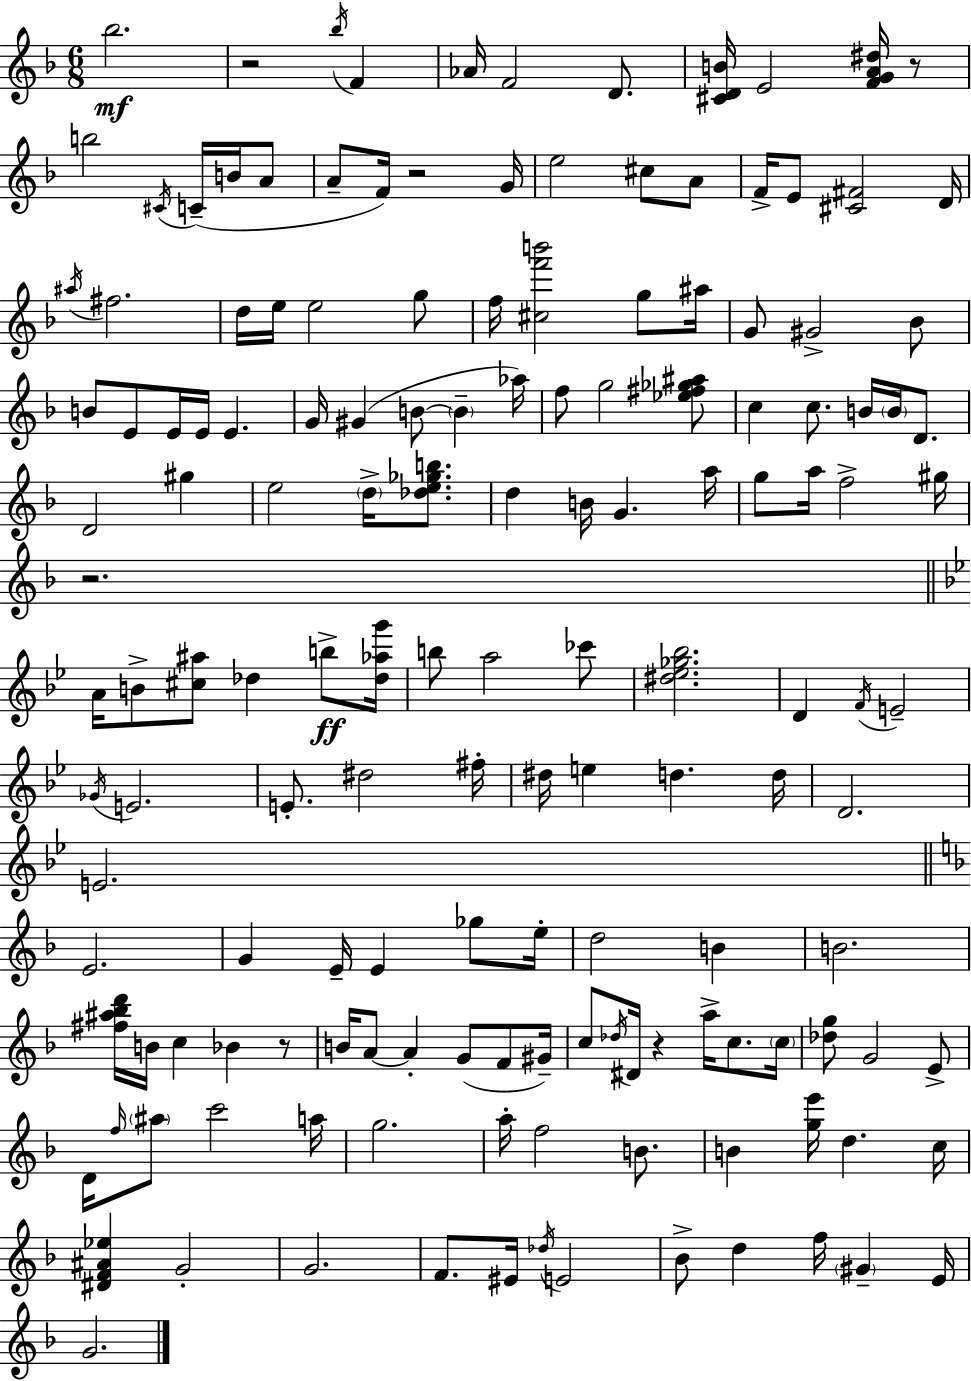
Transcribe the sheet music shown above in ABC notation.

X:1
T:
M:6/8
L:1/8
K:Dm
!mf!b6 | z4 {/b/2} F2 | _A/2 F4 D3/2 | [^CD=B]/2 E4 [FGA^d]/2 z |
=b4 {/^C/2} (!tenuto!=C/2 =B/2 A | !tenuto!A F/2) z4 G/2 | e4 ^c A | !accent!F/2 E [^C^F]4 D/2 |
{/^a/2} ^f6 | d/2 e/2 e4 g | f/2 [^cf'=b']4 g ^a/2 | G !accent!^G4 B |
=B E E/2 E/2 E3 | G/2 (^G2 =B- !tenuto!=B2 _a/2) | f g4 [_e^f_g^a] | c2 c3/2 =B/2 =B/2 D3/2 |
D4 ^g2 | e4 !accent!d/2 [_de_g=b]3/2 | d2 =B/2 G3 a/2 | g a/2 !accent!f4 ^g/2 |
z6 ||
K:Bb
A/2 !accent!=B [^c^a] _d2 !ff!!accent!=b [_d_ag']/2 | =b a4 _c' | [^de_gb]6 | D2 {/F/2} !tenuto!=E4 |
{/_G/2} =E6 | .=E3/2 ^d4 .^f/2 | ^d/2 =e2 =d3 =d/2 | D6 |
=E6 ||
K:F
E6 | G2 !tenuto!E/2 E2 _g .e/2 | d4 =B2 | =B6 |
[^f^abd']/2 =B/2 c2 _B2 z | =B/2 A- .A2 (G F !tenuto!^G/2) | c {/_d/2} ^D/2 z2 !accent!a/2 c3/2 c/2 | [_dg] G4 !accent!E |
D/2 {f/2} ^a c'4 =a/2 | g6 | .a/2 f4 =B3/2 | =B2 [ge']/2 d3 c/2 |
[^DF^A_e]2 .G4 | G6 | F3/2 ^E/2 {/_d/2} =E4 | !accent!B d2 f/2 !tenuto!^G2 E/2 |
G6 |]